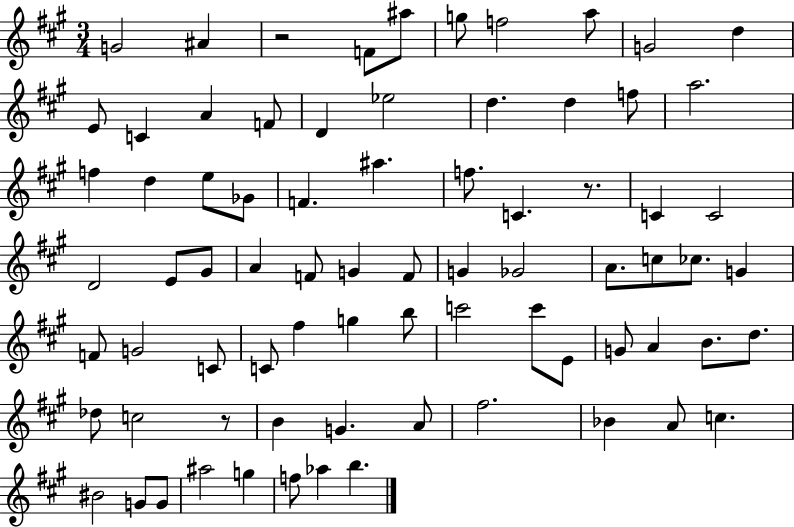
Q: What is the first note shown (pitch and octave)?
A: G4